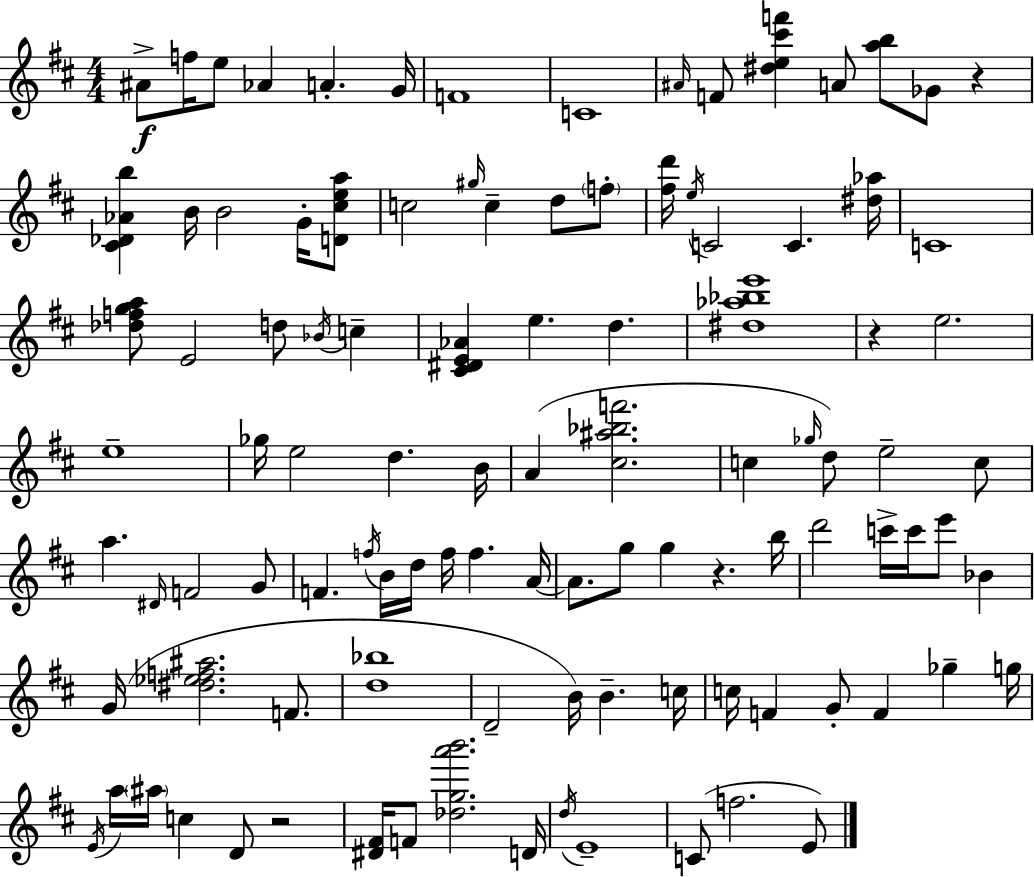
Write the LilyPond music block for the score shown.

{
  \clef treble
  \numericTimeSignature
  \time 4/4
  \key d \major
  ais'8->\f f''16 e''8 aes'4 a'4.-. g'16 | f'1 | c'1 | \grace { ais'16 } f'8 <dis'' e'' cis''' f'''>4 a'8 <a'' b''>8 ges'8 r4 | \break <cis' des' aes' b''>4 b'16 b'2 g'16-. <d' cis'' e'' a''>8 | c''2 \grace { gis''16 } c''4-- d''8 \parenthesize f''8-. | <fis'' d'''>16 \acciaccatura { e''16 } c'2 c'4. <dis'' aes''>16 | c'1 | \break <des'' f'' g'' a''>8 e'2 d''8 \acciaccatura { bes'16 } c''4-- | <cis' dis' e' aes'>4 e''4. d''4. | <dis'' aes'' bes'' e'''>1 | r4 e''2. | \break e''1-- | ges''16 e''2 d''4. b'16 | a'4( <cis'' ais'' bes'' f'''>2. | c''4 \grace { ges''16 } d''8) e''2-- c''8 | \break a''4. \grace { dis'16 } f'2 g'8 | f'4. \acciaccatura { f''16 } b'16 d''16 f''16 f''4. a'16~ | a'8. g''8 g''4 r4. b''16 | d'''2 c'''16-> c'''16 e'''8 bes'4 | \break g'16( <dis'' ees'' f'' ais''>2. f'8. | <d'' bes''>1 | d'2-- b'16) b'4.-- c''16 | c''16 f'4 g'8-. f'4 ges''4-- g''16 | \break \acciaccatura { e'16 } a''16 \parenthesize ais''16 c''4 d'8 r2 | <dis' fis'>16 f'8 <des'' g'' a''' b'''>2. d'16 | \acciaccatura { d''16 } e'1-- | c'8( f''2. e'8) | \break \bar "|."
}